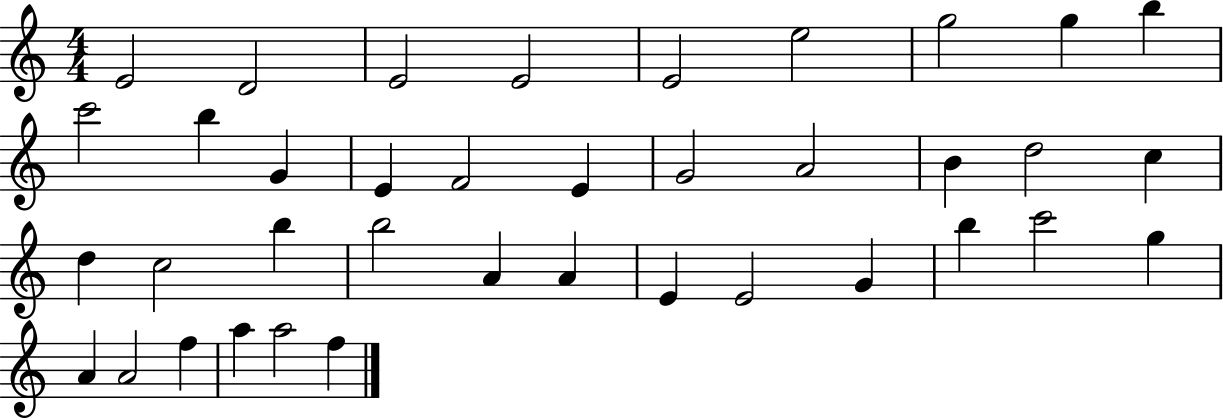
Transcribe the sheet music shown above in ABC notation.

X:1
T:
M:4/4
L:1/8
K:C
E4 D4 | E4 E4 | E4 e4 | g4 g2 b2 |
c'4 b2 G2 | E2 F4 E2 | G4 A4 | B2 d4 c2 |
d2 c4 b2 | b4 A2 A2 | E2 E4 G2 | b2 c'4 g2 |
A2 A4 f2 | a2 a4 f2 |]